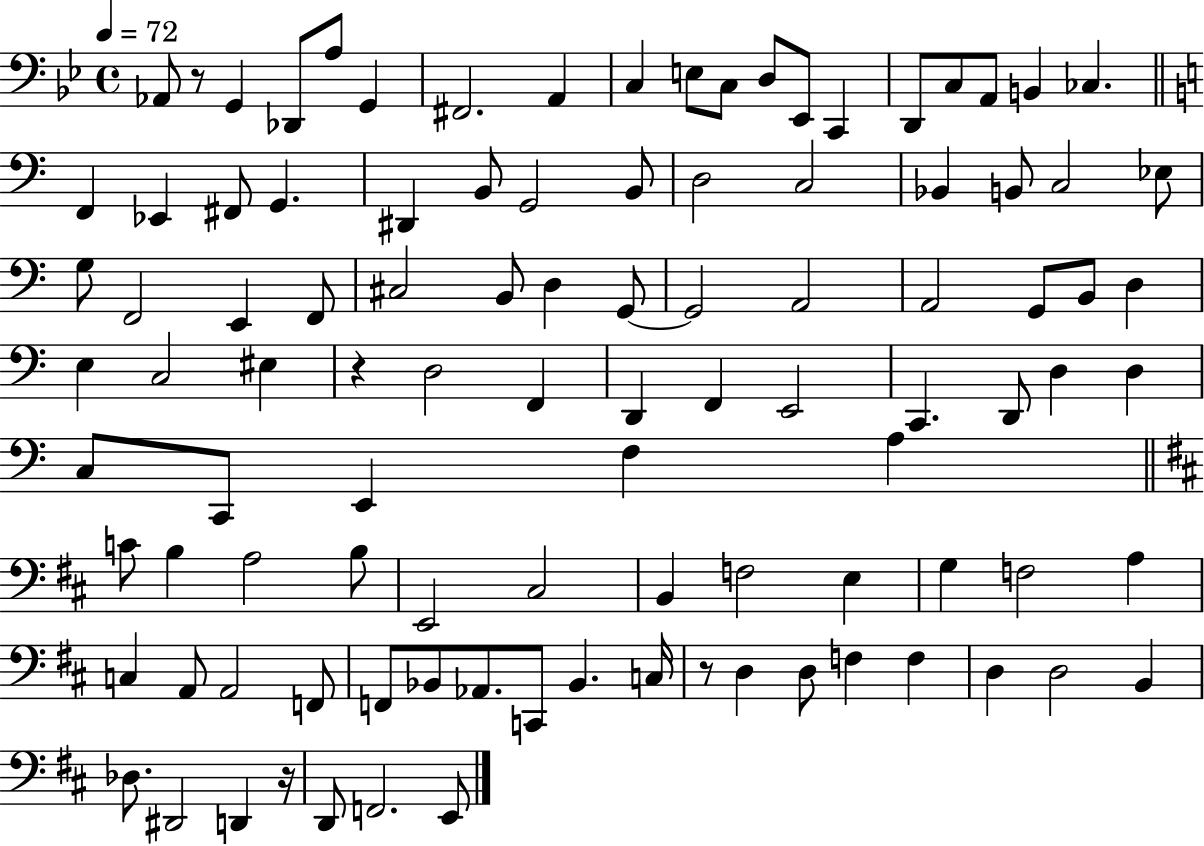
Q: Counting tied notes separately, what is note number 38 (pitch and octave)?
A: B2